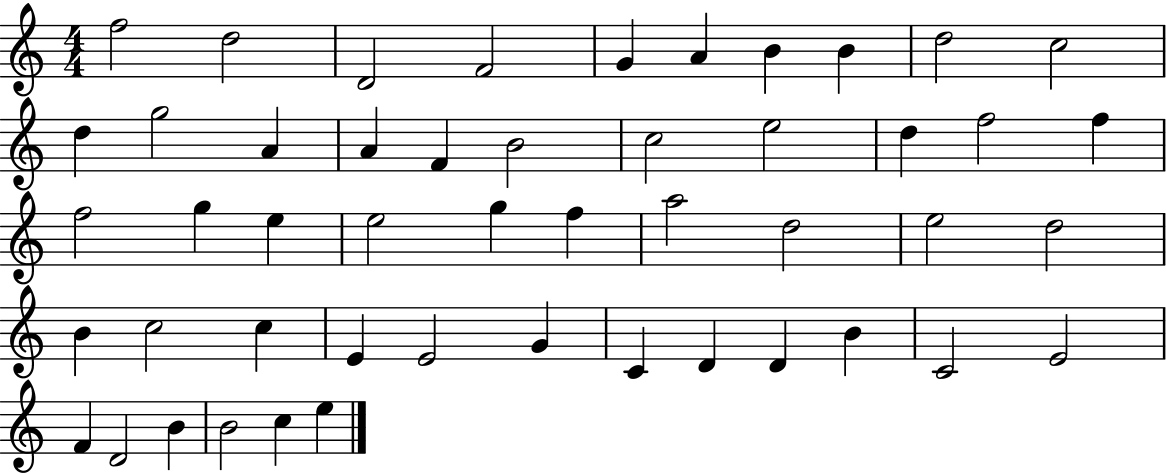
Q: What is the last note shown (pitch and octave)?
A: E5